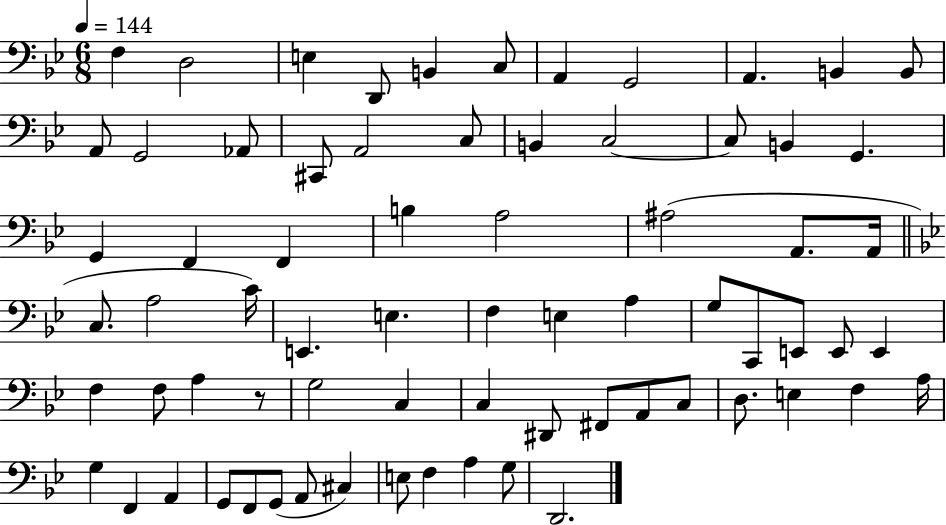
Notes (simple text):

F3/q D3/h E3/q D2/e B2/q C3/e A2/q G2/h A2/q. B2/q B2/e A2/e G2/h Ab2/e C#2/e A2/h C3/e B2/q C3/h C3/e B2/q G2/q. G2/q F2/q F2/q B3/q A3/h A#3/h A2/e. A2/s C3/e. A3/h C4/s E2/q. E3/q. F3/q E3/q A3/q G3/e C2/e E2/e E2/e E2/q F3/q F3/e A3/q R/e G3/h C3/q C3/q D#2/e F#2/e A2/e C3/e D3/e. E3/q F3/q A3/s G3/q F2/q A2/q G2/e F2/e G2/e A2/e C#3/q E3/e F3/q A3/q G3/e D2/h.